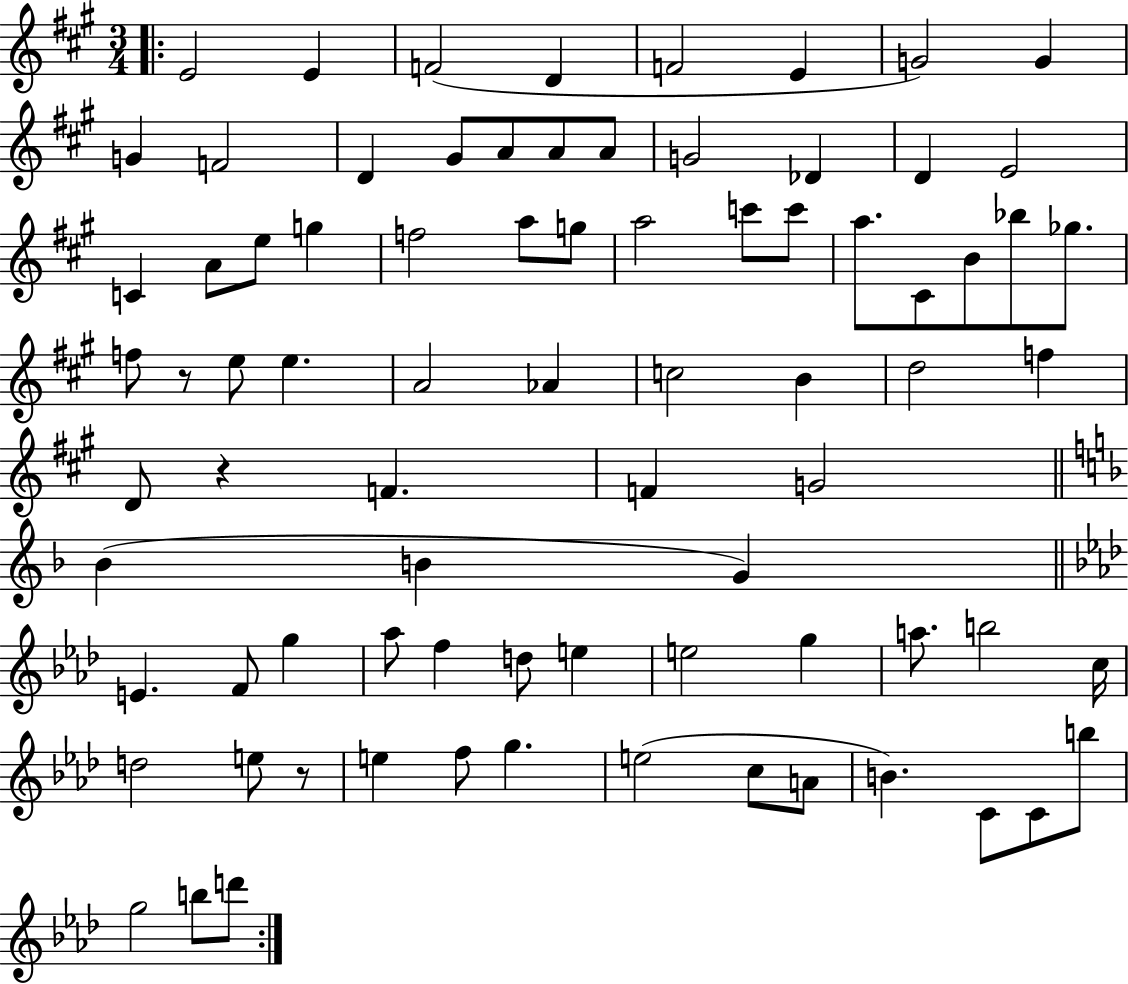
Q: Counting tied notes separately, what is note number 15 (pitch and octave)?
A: A4